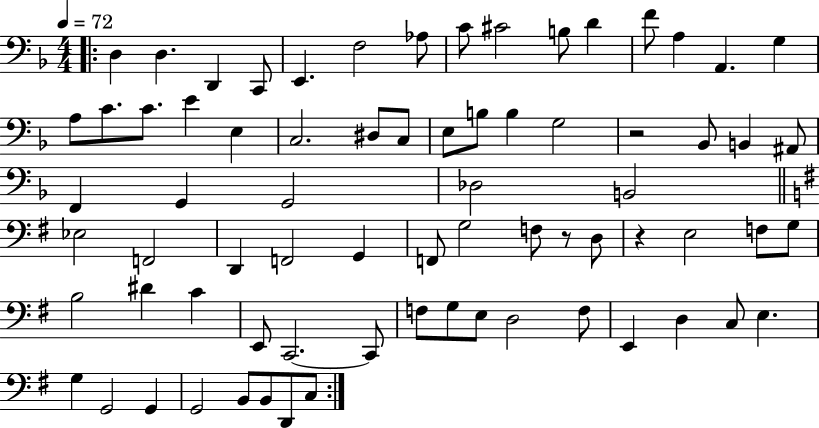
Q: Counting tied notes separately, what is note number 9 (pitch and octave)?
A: C#4